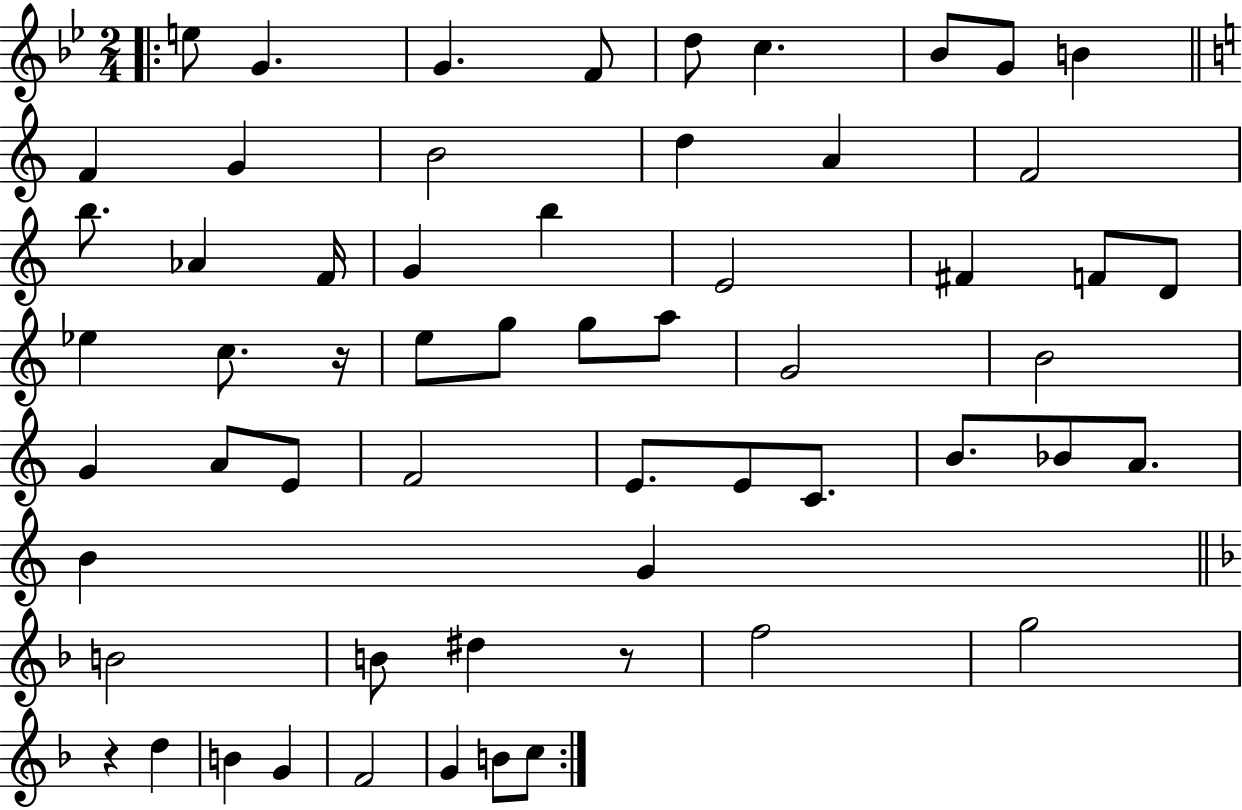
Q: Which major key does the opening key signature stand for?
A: Bb major